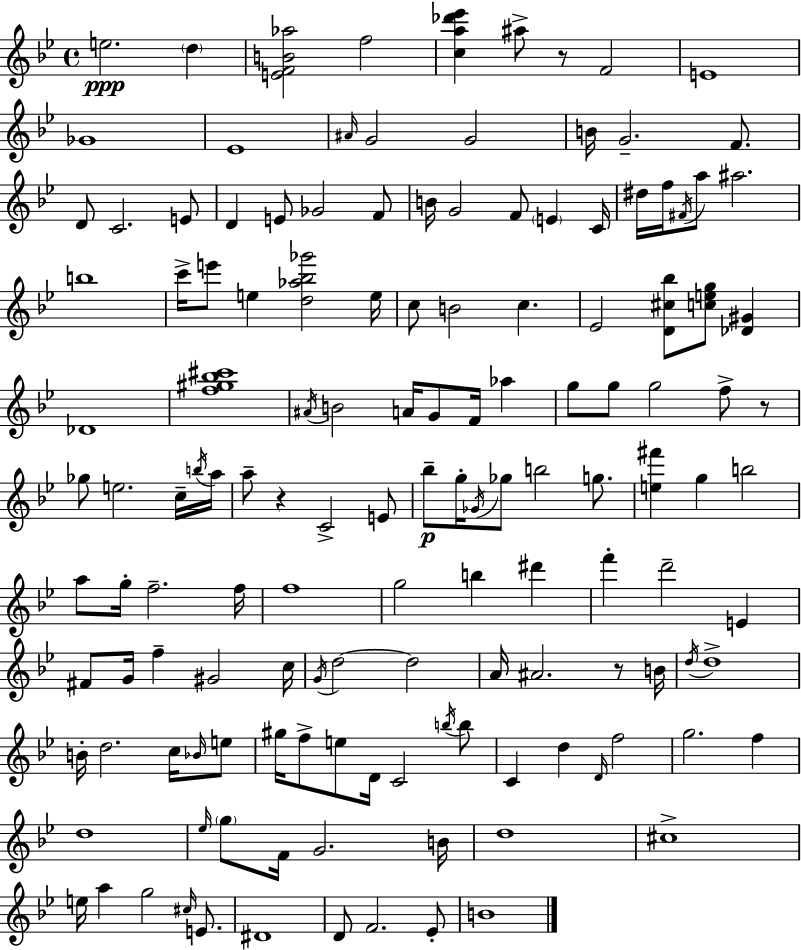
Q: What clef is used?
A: treble